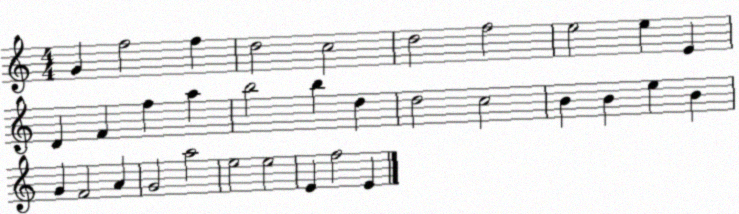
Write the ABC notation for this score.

X:1
T:
M:4/4
L:1/8
K:C
G2 f4 f2 | d4 c4 | d4 f4 | e4 e2 E2 |
D2 F2 f2 a2 | b4 b2 d2 | d4 c4 | B2 B2 e2 B2 |
G2 F4 A2 | G4 a4 | e4 e4 | E2 f4 E2 |]